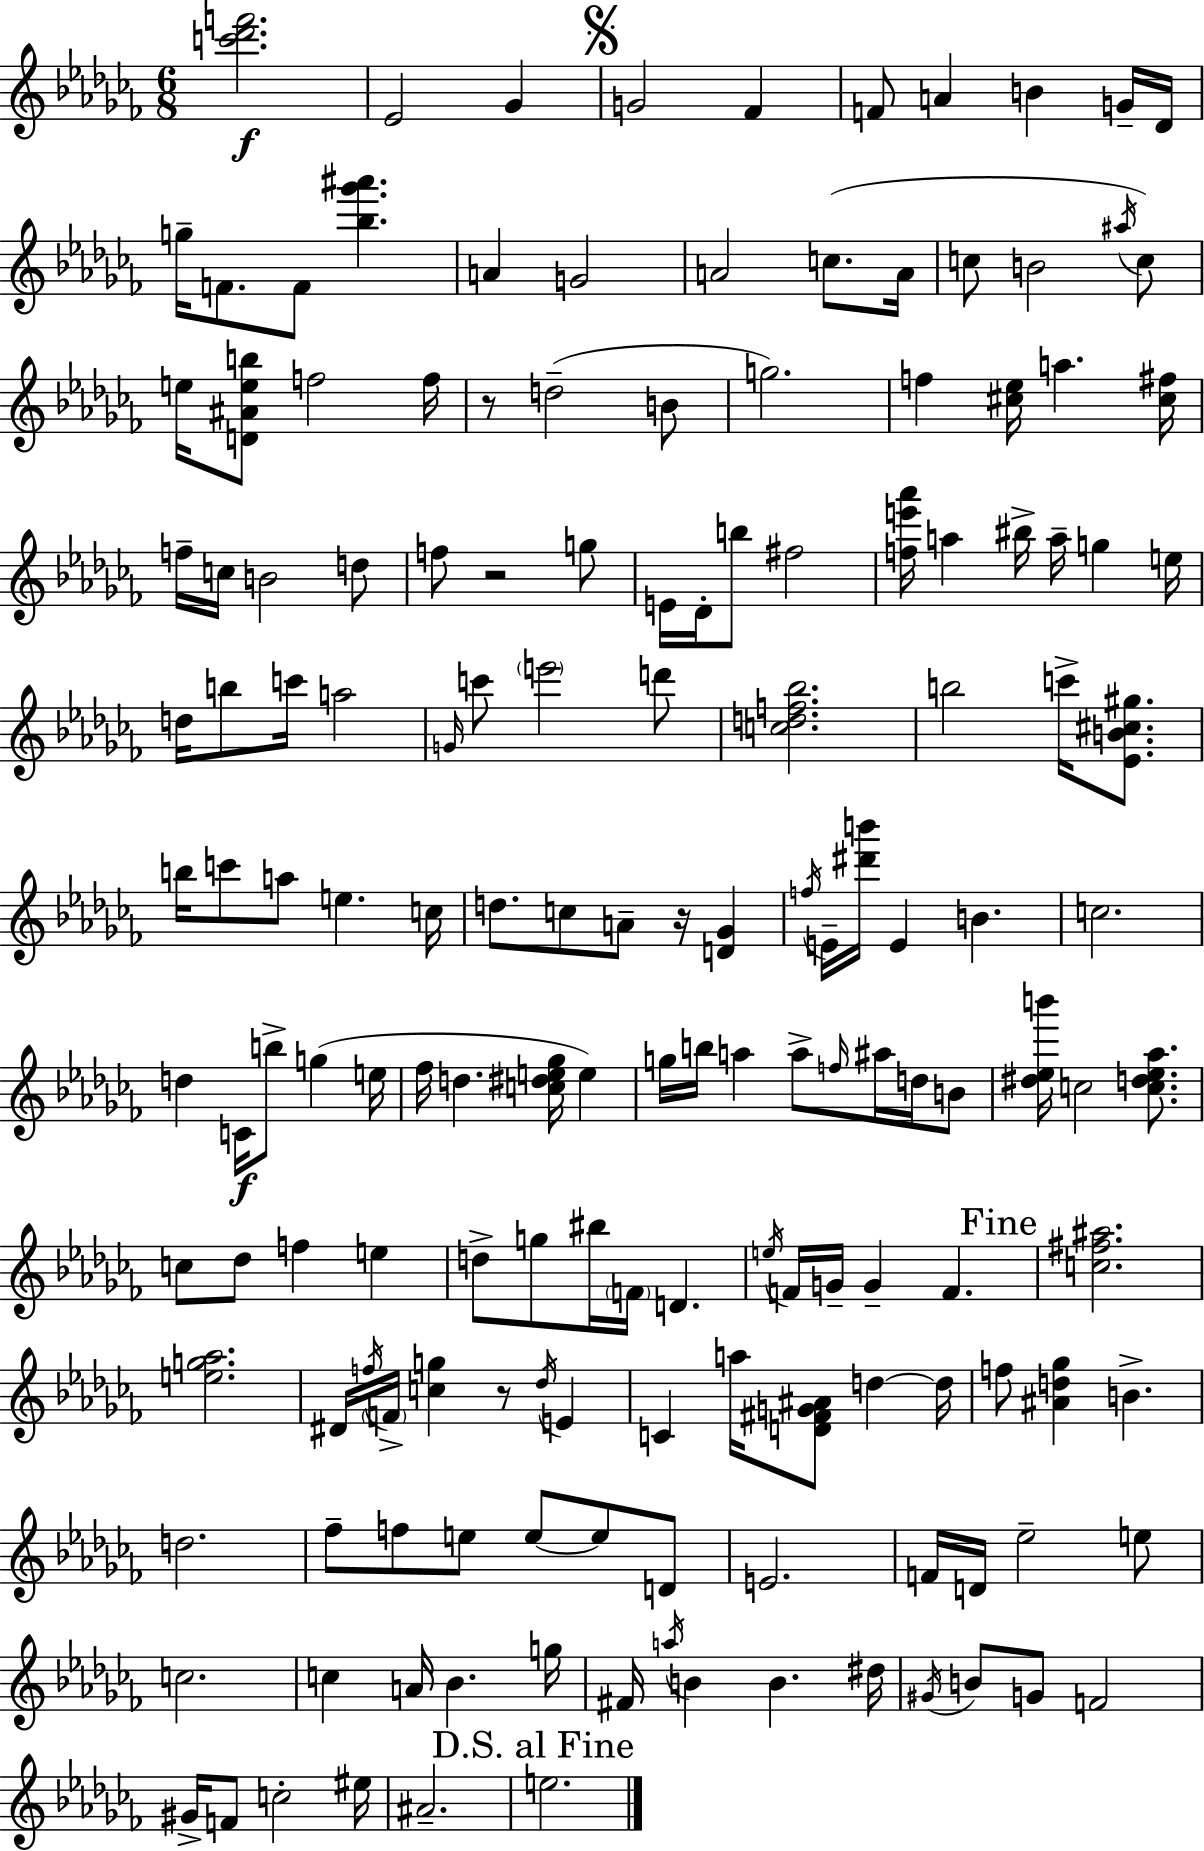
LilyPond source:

{
  \clef treble
  \numericTimeSignature
  \time 6/8
  \key aes \minor
  <c''' des''' f'''>2.\f | ees'2 ges'4 | \mark \markup { \musicglyph "scripts.segno" } g'2 fes'4 | f'8 a'4 b'4 g'16-- des'16 | \break g''16-- f'8. f'8 <bes'' ges''' ais'''>4. | a'4 g'2 | a'2 c''8.( a'16 | c''8 b'2 \acciaccatura { ais''16 }) c''8 | \break e''16 <d' ais' e'' b''>8 f''2 f''16 | r8 d''2--( b'8 | g''2.) | f''4 <cis'' ees''>16 a''4. <cis'' fis''>16 | \break f''16-- c''16 b'2 d''8 | f''8 r2 g''8 | e'16 des'16-. b''8 fis''2 | <f'' e''' aes'''>16 a''4 bis''16-> a''16-- g''4 e''16 | \break d''16 b''8 c'''16 a''2 | \grace { g'16 } c'''8 \parenthesize e'''2 d'''8 | <c'' d'' f'' bes''>2. | b''2 c'''16-> <ees' b' cis'' gis''>8. | \break b''16 c'''8 a''8 e''4. c''16 | d''8. c''8 a'8-- r16 <d' ges'>4 | \acciaccatura { f''16 } e'16-- <dis''' b'''>16 e'4 b'4. | c''2. | \break d''4 c'16\f b''8-> g''4( e''16 | fes''16 d''4. <c'' dis'' e'' ges''>16 e''4) | g''16 b''16 a''4 a''8-> \grace { f''16 } ais''16 d''16 b'8 | <dis'' ees'' b'''>16 c''2 <c'' d'' ees'' aes''>8. | \break c''8 des''8 f''4 e''4 | d''8-> g''8 bis''16 \parenthesize f'16 d'4. | \acciaccatura { e''16 } f'16 g'16-- g'4-- f'4. | \once \override Score.RehearsalMark.break-visibility = #begin-of-line-invisible \once \override Score.RehearsalMark.self-alignment-X = #RIGHT \mark "Fine" <c'' fis'' ais''>2. | \break <e'' g'' aes''>2. | dis'16 \acciaccatura { f''16 } \parenthesize f'16-> <c'' g''>4 r8 \acciaccatura { des''16 } e'4 | c'4 a''16 <d' fis' g' ais'>8 d''4~ d''16 | f''8 <ais' d'' ges''>4 b'4.-> | \break d''2. | fes''8-- f''8 e''8 e''8~ e''8 d'8 | e'2. | f'16 d'16 ees''2-- e''8 | \break c''2. | c''4 a'16 bes'4. g''16 | fis'16 \acciaccatura { a''16 } b'4 b'4. dis''16 | \acciaccatura { gis'16 } b'8 g'8 f'2 | \break gis'16-> f'8 c''2-. eis''16 | ais'2.-- | e''2. | \once \override Score.RehearsalMark.break-visibility = #begin-of-line-invisible \once \override Score.RehearsalMark.self-alignment-X = #RIGHT \mark "D.S. al Fine" \bar "|."
}